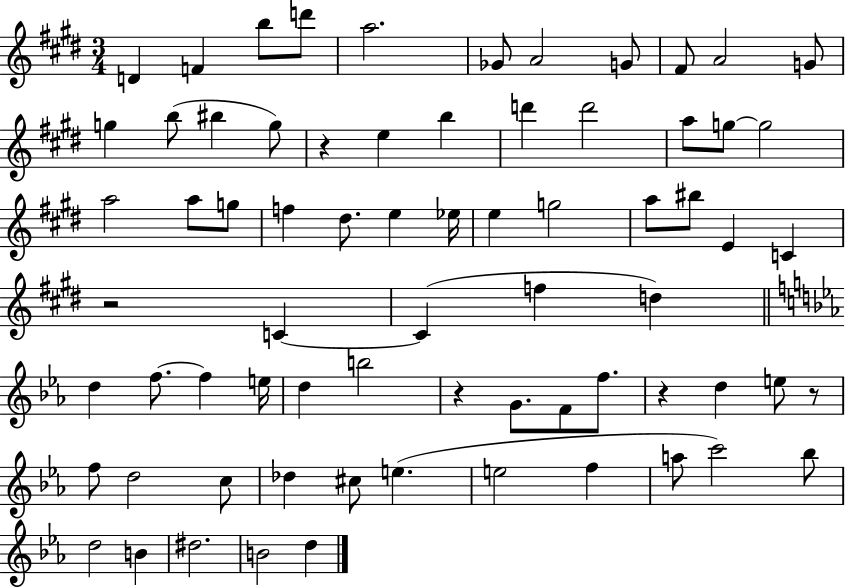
D4/q F4/q B5/e D6/e A5/h. Gb4/e A4/h G4/e F#4/e A4/h G4/e G5/q B5/e B#5/q G5/e R/q E5/q B5/q D6/q D6/h A5/e G5/e G5/h A5/h A5/e G5/e F5/q D#5/e. E5/q Eb5/s E5/q G5/h A5/e B#5/e E4/q C4/q R/h C4/q C4/q F5/q D5/q D5/q F5/e. F5/q E5/s D5/q B5/h R/q G4/e. F4/e F5/e. R/q D5/q E5/e R/e F5/e D5/h C5/e Db5/q C#5/e E5/q. E5/h F5/q A5/e C6/h Bb5/e D5/h B4/q D#5/h. B4/h D5/q